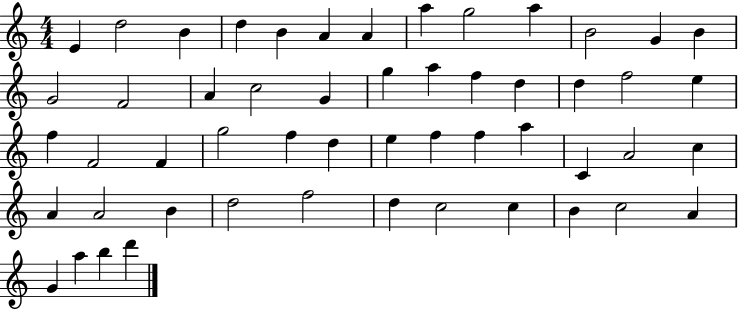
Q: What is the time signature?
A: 4/4